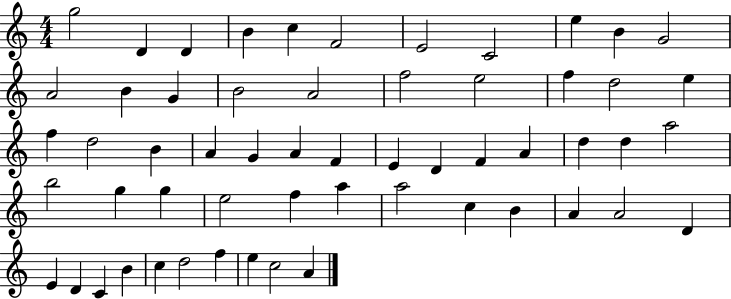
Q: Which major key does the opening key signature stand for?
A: C major